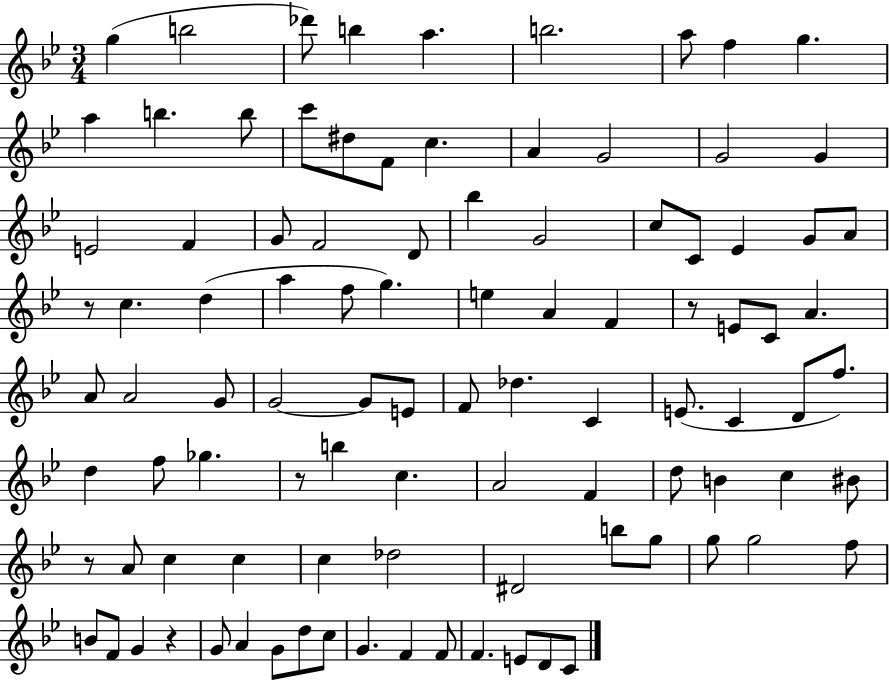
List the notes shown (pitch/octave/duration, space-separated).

G5/q B5/h Db6/e B5/q A5/q. B5/h. A5/e F5/q G5/q. A5/q B5/q. B5/e C6/e D#5/e F4/e C5/q. A4/q G4/h G4/h G4/q E4/h F4/q G4/e F4/h D4/e Bb5/q G4/h C5/e C4/e Eb4/q G4/e A4/e R/e C5/q. D5/q A5/q F5/e G5/q. E5/q A4/q F4/q R/e E4/e C4/e A4/q. A4/e A4/h G4/e G4/h G4/e E4/e F4/e Db5/q. C4/q E4/e. C4/q D4/e F5/e. D5/q F5/e Gb5/q. R/e B5/q C5/q. A4/h F4/q D5/e B4/q C5/q B#4/e R/e A4/e C5/q C5/q C5/q Db5/h D#4/h B5/e G5/e G5/e G5/h F5/e B4/e F4/e G4/q R/q G4/e A4/q G4/e D5/e C5/e G4/q. F4/q F4/e F4/q. E4/e D4/e C4/e